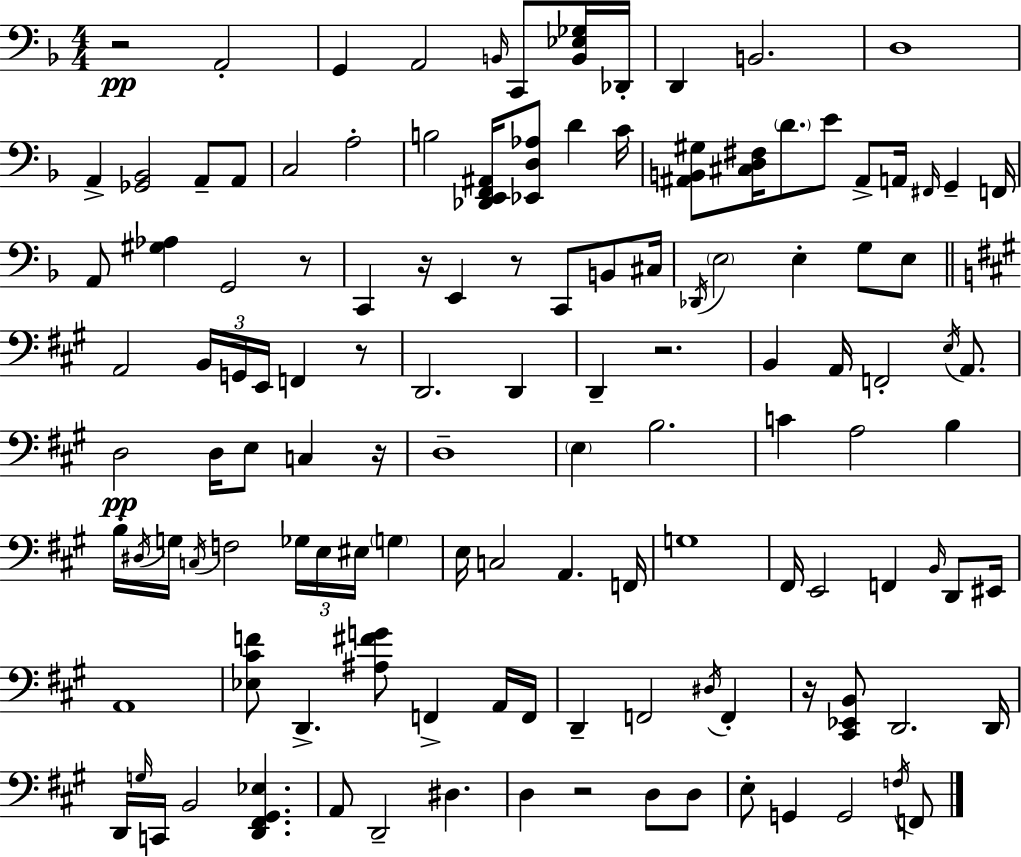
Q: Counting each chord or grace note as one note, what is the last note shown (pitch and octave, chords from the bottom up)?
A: F2